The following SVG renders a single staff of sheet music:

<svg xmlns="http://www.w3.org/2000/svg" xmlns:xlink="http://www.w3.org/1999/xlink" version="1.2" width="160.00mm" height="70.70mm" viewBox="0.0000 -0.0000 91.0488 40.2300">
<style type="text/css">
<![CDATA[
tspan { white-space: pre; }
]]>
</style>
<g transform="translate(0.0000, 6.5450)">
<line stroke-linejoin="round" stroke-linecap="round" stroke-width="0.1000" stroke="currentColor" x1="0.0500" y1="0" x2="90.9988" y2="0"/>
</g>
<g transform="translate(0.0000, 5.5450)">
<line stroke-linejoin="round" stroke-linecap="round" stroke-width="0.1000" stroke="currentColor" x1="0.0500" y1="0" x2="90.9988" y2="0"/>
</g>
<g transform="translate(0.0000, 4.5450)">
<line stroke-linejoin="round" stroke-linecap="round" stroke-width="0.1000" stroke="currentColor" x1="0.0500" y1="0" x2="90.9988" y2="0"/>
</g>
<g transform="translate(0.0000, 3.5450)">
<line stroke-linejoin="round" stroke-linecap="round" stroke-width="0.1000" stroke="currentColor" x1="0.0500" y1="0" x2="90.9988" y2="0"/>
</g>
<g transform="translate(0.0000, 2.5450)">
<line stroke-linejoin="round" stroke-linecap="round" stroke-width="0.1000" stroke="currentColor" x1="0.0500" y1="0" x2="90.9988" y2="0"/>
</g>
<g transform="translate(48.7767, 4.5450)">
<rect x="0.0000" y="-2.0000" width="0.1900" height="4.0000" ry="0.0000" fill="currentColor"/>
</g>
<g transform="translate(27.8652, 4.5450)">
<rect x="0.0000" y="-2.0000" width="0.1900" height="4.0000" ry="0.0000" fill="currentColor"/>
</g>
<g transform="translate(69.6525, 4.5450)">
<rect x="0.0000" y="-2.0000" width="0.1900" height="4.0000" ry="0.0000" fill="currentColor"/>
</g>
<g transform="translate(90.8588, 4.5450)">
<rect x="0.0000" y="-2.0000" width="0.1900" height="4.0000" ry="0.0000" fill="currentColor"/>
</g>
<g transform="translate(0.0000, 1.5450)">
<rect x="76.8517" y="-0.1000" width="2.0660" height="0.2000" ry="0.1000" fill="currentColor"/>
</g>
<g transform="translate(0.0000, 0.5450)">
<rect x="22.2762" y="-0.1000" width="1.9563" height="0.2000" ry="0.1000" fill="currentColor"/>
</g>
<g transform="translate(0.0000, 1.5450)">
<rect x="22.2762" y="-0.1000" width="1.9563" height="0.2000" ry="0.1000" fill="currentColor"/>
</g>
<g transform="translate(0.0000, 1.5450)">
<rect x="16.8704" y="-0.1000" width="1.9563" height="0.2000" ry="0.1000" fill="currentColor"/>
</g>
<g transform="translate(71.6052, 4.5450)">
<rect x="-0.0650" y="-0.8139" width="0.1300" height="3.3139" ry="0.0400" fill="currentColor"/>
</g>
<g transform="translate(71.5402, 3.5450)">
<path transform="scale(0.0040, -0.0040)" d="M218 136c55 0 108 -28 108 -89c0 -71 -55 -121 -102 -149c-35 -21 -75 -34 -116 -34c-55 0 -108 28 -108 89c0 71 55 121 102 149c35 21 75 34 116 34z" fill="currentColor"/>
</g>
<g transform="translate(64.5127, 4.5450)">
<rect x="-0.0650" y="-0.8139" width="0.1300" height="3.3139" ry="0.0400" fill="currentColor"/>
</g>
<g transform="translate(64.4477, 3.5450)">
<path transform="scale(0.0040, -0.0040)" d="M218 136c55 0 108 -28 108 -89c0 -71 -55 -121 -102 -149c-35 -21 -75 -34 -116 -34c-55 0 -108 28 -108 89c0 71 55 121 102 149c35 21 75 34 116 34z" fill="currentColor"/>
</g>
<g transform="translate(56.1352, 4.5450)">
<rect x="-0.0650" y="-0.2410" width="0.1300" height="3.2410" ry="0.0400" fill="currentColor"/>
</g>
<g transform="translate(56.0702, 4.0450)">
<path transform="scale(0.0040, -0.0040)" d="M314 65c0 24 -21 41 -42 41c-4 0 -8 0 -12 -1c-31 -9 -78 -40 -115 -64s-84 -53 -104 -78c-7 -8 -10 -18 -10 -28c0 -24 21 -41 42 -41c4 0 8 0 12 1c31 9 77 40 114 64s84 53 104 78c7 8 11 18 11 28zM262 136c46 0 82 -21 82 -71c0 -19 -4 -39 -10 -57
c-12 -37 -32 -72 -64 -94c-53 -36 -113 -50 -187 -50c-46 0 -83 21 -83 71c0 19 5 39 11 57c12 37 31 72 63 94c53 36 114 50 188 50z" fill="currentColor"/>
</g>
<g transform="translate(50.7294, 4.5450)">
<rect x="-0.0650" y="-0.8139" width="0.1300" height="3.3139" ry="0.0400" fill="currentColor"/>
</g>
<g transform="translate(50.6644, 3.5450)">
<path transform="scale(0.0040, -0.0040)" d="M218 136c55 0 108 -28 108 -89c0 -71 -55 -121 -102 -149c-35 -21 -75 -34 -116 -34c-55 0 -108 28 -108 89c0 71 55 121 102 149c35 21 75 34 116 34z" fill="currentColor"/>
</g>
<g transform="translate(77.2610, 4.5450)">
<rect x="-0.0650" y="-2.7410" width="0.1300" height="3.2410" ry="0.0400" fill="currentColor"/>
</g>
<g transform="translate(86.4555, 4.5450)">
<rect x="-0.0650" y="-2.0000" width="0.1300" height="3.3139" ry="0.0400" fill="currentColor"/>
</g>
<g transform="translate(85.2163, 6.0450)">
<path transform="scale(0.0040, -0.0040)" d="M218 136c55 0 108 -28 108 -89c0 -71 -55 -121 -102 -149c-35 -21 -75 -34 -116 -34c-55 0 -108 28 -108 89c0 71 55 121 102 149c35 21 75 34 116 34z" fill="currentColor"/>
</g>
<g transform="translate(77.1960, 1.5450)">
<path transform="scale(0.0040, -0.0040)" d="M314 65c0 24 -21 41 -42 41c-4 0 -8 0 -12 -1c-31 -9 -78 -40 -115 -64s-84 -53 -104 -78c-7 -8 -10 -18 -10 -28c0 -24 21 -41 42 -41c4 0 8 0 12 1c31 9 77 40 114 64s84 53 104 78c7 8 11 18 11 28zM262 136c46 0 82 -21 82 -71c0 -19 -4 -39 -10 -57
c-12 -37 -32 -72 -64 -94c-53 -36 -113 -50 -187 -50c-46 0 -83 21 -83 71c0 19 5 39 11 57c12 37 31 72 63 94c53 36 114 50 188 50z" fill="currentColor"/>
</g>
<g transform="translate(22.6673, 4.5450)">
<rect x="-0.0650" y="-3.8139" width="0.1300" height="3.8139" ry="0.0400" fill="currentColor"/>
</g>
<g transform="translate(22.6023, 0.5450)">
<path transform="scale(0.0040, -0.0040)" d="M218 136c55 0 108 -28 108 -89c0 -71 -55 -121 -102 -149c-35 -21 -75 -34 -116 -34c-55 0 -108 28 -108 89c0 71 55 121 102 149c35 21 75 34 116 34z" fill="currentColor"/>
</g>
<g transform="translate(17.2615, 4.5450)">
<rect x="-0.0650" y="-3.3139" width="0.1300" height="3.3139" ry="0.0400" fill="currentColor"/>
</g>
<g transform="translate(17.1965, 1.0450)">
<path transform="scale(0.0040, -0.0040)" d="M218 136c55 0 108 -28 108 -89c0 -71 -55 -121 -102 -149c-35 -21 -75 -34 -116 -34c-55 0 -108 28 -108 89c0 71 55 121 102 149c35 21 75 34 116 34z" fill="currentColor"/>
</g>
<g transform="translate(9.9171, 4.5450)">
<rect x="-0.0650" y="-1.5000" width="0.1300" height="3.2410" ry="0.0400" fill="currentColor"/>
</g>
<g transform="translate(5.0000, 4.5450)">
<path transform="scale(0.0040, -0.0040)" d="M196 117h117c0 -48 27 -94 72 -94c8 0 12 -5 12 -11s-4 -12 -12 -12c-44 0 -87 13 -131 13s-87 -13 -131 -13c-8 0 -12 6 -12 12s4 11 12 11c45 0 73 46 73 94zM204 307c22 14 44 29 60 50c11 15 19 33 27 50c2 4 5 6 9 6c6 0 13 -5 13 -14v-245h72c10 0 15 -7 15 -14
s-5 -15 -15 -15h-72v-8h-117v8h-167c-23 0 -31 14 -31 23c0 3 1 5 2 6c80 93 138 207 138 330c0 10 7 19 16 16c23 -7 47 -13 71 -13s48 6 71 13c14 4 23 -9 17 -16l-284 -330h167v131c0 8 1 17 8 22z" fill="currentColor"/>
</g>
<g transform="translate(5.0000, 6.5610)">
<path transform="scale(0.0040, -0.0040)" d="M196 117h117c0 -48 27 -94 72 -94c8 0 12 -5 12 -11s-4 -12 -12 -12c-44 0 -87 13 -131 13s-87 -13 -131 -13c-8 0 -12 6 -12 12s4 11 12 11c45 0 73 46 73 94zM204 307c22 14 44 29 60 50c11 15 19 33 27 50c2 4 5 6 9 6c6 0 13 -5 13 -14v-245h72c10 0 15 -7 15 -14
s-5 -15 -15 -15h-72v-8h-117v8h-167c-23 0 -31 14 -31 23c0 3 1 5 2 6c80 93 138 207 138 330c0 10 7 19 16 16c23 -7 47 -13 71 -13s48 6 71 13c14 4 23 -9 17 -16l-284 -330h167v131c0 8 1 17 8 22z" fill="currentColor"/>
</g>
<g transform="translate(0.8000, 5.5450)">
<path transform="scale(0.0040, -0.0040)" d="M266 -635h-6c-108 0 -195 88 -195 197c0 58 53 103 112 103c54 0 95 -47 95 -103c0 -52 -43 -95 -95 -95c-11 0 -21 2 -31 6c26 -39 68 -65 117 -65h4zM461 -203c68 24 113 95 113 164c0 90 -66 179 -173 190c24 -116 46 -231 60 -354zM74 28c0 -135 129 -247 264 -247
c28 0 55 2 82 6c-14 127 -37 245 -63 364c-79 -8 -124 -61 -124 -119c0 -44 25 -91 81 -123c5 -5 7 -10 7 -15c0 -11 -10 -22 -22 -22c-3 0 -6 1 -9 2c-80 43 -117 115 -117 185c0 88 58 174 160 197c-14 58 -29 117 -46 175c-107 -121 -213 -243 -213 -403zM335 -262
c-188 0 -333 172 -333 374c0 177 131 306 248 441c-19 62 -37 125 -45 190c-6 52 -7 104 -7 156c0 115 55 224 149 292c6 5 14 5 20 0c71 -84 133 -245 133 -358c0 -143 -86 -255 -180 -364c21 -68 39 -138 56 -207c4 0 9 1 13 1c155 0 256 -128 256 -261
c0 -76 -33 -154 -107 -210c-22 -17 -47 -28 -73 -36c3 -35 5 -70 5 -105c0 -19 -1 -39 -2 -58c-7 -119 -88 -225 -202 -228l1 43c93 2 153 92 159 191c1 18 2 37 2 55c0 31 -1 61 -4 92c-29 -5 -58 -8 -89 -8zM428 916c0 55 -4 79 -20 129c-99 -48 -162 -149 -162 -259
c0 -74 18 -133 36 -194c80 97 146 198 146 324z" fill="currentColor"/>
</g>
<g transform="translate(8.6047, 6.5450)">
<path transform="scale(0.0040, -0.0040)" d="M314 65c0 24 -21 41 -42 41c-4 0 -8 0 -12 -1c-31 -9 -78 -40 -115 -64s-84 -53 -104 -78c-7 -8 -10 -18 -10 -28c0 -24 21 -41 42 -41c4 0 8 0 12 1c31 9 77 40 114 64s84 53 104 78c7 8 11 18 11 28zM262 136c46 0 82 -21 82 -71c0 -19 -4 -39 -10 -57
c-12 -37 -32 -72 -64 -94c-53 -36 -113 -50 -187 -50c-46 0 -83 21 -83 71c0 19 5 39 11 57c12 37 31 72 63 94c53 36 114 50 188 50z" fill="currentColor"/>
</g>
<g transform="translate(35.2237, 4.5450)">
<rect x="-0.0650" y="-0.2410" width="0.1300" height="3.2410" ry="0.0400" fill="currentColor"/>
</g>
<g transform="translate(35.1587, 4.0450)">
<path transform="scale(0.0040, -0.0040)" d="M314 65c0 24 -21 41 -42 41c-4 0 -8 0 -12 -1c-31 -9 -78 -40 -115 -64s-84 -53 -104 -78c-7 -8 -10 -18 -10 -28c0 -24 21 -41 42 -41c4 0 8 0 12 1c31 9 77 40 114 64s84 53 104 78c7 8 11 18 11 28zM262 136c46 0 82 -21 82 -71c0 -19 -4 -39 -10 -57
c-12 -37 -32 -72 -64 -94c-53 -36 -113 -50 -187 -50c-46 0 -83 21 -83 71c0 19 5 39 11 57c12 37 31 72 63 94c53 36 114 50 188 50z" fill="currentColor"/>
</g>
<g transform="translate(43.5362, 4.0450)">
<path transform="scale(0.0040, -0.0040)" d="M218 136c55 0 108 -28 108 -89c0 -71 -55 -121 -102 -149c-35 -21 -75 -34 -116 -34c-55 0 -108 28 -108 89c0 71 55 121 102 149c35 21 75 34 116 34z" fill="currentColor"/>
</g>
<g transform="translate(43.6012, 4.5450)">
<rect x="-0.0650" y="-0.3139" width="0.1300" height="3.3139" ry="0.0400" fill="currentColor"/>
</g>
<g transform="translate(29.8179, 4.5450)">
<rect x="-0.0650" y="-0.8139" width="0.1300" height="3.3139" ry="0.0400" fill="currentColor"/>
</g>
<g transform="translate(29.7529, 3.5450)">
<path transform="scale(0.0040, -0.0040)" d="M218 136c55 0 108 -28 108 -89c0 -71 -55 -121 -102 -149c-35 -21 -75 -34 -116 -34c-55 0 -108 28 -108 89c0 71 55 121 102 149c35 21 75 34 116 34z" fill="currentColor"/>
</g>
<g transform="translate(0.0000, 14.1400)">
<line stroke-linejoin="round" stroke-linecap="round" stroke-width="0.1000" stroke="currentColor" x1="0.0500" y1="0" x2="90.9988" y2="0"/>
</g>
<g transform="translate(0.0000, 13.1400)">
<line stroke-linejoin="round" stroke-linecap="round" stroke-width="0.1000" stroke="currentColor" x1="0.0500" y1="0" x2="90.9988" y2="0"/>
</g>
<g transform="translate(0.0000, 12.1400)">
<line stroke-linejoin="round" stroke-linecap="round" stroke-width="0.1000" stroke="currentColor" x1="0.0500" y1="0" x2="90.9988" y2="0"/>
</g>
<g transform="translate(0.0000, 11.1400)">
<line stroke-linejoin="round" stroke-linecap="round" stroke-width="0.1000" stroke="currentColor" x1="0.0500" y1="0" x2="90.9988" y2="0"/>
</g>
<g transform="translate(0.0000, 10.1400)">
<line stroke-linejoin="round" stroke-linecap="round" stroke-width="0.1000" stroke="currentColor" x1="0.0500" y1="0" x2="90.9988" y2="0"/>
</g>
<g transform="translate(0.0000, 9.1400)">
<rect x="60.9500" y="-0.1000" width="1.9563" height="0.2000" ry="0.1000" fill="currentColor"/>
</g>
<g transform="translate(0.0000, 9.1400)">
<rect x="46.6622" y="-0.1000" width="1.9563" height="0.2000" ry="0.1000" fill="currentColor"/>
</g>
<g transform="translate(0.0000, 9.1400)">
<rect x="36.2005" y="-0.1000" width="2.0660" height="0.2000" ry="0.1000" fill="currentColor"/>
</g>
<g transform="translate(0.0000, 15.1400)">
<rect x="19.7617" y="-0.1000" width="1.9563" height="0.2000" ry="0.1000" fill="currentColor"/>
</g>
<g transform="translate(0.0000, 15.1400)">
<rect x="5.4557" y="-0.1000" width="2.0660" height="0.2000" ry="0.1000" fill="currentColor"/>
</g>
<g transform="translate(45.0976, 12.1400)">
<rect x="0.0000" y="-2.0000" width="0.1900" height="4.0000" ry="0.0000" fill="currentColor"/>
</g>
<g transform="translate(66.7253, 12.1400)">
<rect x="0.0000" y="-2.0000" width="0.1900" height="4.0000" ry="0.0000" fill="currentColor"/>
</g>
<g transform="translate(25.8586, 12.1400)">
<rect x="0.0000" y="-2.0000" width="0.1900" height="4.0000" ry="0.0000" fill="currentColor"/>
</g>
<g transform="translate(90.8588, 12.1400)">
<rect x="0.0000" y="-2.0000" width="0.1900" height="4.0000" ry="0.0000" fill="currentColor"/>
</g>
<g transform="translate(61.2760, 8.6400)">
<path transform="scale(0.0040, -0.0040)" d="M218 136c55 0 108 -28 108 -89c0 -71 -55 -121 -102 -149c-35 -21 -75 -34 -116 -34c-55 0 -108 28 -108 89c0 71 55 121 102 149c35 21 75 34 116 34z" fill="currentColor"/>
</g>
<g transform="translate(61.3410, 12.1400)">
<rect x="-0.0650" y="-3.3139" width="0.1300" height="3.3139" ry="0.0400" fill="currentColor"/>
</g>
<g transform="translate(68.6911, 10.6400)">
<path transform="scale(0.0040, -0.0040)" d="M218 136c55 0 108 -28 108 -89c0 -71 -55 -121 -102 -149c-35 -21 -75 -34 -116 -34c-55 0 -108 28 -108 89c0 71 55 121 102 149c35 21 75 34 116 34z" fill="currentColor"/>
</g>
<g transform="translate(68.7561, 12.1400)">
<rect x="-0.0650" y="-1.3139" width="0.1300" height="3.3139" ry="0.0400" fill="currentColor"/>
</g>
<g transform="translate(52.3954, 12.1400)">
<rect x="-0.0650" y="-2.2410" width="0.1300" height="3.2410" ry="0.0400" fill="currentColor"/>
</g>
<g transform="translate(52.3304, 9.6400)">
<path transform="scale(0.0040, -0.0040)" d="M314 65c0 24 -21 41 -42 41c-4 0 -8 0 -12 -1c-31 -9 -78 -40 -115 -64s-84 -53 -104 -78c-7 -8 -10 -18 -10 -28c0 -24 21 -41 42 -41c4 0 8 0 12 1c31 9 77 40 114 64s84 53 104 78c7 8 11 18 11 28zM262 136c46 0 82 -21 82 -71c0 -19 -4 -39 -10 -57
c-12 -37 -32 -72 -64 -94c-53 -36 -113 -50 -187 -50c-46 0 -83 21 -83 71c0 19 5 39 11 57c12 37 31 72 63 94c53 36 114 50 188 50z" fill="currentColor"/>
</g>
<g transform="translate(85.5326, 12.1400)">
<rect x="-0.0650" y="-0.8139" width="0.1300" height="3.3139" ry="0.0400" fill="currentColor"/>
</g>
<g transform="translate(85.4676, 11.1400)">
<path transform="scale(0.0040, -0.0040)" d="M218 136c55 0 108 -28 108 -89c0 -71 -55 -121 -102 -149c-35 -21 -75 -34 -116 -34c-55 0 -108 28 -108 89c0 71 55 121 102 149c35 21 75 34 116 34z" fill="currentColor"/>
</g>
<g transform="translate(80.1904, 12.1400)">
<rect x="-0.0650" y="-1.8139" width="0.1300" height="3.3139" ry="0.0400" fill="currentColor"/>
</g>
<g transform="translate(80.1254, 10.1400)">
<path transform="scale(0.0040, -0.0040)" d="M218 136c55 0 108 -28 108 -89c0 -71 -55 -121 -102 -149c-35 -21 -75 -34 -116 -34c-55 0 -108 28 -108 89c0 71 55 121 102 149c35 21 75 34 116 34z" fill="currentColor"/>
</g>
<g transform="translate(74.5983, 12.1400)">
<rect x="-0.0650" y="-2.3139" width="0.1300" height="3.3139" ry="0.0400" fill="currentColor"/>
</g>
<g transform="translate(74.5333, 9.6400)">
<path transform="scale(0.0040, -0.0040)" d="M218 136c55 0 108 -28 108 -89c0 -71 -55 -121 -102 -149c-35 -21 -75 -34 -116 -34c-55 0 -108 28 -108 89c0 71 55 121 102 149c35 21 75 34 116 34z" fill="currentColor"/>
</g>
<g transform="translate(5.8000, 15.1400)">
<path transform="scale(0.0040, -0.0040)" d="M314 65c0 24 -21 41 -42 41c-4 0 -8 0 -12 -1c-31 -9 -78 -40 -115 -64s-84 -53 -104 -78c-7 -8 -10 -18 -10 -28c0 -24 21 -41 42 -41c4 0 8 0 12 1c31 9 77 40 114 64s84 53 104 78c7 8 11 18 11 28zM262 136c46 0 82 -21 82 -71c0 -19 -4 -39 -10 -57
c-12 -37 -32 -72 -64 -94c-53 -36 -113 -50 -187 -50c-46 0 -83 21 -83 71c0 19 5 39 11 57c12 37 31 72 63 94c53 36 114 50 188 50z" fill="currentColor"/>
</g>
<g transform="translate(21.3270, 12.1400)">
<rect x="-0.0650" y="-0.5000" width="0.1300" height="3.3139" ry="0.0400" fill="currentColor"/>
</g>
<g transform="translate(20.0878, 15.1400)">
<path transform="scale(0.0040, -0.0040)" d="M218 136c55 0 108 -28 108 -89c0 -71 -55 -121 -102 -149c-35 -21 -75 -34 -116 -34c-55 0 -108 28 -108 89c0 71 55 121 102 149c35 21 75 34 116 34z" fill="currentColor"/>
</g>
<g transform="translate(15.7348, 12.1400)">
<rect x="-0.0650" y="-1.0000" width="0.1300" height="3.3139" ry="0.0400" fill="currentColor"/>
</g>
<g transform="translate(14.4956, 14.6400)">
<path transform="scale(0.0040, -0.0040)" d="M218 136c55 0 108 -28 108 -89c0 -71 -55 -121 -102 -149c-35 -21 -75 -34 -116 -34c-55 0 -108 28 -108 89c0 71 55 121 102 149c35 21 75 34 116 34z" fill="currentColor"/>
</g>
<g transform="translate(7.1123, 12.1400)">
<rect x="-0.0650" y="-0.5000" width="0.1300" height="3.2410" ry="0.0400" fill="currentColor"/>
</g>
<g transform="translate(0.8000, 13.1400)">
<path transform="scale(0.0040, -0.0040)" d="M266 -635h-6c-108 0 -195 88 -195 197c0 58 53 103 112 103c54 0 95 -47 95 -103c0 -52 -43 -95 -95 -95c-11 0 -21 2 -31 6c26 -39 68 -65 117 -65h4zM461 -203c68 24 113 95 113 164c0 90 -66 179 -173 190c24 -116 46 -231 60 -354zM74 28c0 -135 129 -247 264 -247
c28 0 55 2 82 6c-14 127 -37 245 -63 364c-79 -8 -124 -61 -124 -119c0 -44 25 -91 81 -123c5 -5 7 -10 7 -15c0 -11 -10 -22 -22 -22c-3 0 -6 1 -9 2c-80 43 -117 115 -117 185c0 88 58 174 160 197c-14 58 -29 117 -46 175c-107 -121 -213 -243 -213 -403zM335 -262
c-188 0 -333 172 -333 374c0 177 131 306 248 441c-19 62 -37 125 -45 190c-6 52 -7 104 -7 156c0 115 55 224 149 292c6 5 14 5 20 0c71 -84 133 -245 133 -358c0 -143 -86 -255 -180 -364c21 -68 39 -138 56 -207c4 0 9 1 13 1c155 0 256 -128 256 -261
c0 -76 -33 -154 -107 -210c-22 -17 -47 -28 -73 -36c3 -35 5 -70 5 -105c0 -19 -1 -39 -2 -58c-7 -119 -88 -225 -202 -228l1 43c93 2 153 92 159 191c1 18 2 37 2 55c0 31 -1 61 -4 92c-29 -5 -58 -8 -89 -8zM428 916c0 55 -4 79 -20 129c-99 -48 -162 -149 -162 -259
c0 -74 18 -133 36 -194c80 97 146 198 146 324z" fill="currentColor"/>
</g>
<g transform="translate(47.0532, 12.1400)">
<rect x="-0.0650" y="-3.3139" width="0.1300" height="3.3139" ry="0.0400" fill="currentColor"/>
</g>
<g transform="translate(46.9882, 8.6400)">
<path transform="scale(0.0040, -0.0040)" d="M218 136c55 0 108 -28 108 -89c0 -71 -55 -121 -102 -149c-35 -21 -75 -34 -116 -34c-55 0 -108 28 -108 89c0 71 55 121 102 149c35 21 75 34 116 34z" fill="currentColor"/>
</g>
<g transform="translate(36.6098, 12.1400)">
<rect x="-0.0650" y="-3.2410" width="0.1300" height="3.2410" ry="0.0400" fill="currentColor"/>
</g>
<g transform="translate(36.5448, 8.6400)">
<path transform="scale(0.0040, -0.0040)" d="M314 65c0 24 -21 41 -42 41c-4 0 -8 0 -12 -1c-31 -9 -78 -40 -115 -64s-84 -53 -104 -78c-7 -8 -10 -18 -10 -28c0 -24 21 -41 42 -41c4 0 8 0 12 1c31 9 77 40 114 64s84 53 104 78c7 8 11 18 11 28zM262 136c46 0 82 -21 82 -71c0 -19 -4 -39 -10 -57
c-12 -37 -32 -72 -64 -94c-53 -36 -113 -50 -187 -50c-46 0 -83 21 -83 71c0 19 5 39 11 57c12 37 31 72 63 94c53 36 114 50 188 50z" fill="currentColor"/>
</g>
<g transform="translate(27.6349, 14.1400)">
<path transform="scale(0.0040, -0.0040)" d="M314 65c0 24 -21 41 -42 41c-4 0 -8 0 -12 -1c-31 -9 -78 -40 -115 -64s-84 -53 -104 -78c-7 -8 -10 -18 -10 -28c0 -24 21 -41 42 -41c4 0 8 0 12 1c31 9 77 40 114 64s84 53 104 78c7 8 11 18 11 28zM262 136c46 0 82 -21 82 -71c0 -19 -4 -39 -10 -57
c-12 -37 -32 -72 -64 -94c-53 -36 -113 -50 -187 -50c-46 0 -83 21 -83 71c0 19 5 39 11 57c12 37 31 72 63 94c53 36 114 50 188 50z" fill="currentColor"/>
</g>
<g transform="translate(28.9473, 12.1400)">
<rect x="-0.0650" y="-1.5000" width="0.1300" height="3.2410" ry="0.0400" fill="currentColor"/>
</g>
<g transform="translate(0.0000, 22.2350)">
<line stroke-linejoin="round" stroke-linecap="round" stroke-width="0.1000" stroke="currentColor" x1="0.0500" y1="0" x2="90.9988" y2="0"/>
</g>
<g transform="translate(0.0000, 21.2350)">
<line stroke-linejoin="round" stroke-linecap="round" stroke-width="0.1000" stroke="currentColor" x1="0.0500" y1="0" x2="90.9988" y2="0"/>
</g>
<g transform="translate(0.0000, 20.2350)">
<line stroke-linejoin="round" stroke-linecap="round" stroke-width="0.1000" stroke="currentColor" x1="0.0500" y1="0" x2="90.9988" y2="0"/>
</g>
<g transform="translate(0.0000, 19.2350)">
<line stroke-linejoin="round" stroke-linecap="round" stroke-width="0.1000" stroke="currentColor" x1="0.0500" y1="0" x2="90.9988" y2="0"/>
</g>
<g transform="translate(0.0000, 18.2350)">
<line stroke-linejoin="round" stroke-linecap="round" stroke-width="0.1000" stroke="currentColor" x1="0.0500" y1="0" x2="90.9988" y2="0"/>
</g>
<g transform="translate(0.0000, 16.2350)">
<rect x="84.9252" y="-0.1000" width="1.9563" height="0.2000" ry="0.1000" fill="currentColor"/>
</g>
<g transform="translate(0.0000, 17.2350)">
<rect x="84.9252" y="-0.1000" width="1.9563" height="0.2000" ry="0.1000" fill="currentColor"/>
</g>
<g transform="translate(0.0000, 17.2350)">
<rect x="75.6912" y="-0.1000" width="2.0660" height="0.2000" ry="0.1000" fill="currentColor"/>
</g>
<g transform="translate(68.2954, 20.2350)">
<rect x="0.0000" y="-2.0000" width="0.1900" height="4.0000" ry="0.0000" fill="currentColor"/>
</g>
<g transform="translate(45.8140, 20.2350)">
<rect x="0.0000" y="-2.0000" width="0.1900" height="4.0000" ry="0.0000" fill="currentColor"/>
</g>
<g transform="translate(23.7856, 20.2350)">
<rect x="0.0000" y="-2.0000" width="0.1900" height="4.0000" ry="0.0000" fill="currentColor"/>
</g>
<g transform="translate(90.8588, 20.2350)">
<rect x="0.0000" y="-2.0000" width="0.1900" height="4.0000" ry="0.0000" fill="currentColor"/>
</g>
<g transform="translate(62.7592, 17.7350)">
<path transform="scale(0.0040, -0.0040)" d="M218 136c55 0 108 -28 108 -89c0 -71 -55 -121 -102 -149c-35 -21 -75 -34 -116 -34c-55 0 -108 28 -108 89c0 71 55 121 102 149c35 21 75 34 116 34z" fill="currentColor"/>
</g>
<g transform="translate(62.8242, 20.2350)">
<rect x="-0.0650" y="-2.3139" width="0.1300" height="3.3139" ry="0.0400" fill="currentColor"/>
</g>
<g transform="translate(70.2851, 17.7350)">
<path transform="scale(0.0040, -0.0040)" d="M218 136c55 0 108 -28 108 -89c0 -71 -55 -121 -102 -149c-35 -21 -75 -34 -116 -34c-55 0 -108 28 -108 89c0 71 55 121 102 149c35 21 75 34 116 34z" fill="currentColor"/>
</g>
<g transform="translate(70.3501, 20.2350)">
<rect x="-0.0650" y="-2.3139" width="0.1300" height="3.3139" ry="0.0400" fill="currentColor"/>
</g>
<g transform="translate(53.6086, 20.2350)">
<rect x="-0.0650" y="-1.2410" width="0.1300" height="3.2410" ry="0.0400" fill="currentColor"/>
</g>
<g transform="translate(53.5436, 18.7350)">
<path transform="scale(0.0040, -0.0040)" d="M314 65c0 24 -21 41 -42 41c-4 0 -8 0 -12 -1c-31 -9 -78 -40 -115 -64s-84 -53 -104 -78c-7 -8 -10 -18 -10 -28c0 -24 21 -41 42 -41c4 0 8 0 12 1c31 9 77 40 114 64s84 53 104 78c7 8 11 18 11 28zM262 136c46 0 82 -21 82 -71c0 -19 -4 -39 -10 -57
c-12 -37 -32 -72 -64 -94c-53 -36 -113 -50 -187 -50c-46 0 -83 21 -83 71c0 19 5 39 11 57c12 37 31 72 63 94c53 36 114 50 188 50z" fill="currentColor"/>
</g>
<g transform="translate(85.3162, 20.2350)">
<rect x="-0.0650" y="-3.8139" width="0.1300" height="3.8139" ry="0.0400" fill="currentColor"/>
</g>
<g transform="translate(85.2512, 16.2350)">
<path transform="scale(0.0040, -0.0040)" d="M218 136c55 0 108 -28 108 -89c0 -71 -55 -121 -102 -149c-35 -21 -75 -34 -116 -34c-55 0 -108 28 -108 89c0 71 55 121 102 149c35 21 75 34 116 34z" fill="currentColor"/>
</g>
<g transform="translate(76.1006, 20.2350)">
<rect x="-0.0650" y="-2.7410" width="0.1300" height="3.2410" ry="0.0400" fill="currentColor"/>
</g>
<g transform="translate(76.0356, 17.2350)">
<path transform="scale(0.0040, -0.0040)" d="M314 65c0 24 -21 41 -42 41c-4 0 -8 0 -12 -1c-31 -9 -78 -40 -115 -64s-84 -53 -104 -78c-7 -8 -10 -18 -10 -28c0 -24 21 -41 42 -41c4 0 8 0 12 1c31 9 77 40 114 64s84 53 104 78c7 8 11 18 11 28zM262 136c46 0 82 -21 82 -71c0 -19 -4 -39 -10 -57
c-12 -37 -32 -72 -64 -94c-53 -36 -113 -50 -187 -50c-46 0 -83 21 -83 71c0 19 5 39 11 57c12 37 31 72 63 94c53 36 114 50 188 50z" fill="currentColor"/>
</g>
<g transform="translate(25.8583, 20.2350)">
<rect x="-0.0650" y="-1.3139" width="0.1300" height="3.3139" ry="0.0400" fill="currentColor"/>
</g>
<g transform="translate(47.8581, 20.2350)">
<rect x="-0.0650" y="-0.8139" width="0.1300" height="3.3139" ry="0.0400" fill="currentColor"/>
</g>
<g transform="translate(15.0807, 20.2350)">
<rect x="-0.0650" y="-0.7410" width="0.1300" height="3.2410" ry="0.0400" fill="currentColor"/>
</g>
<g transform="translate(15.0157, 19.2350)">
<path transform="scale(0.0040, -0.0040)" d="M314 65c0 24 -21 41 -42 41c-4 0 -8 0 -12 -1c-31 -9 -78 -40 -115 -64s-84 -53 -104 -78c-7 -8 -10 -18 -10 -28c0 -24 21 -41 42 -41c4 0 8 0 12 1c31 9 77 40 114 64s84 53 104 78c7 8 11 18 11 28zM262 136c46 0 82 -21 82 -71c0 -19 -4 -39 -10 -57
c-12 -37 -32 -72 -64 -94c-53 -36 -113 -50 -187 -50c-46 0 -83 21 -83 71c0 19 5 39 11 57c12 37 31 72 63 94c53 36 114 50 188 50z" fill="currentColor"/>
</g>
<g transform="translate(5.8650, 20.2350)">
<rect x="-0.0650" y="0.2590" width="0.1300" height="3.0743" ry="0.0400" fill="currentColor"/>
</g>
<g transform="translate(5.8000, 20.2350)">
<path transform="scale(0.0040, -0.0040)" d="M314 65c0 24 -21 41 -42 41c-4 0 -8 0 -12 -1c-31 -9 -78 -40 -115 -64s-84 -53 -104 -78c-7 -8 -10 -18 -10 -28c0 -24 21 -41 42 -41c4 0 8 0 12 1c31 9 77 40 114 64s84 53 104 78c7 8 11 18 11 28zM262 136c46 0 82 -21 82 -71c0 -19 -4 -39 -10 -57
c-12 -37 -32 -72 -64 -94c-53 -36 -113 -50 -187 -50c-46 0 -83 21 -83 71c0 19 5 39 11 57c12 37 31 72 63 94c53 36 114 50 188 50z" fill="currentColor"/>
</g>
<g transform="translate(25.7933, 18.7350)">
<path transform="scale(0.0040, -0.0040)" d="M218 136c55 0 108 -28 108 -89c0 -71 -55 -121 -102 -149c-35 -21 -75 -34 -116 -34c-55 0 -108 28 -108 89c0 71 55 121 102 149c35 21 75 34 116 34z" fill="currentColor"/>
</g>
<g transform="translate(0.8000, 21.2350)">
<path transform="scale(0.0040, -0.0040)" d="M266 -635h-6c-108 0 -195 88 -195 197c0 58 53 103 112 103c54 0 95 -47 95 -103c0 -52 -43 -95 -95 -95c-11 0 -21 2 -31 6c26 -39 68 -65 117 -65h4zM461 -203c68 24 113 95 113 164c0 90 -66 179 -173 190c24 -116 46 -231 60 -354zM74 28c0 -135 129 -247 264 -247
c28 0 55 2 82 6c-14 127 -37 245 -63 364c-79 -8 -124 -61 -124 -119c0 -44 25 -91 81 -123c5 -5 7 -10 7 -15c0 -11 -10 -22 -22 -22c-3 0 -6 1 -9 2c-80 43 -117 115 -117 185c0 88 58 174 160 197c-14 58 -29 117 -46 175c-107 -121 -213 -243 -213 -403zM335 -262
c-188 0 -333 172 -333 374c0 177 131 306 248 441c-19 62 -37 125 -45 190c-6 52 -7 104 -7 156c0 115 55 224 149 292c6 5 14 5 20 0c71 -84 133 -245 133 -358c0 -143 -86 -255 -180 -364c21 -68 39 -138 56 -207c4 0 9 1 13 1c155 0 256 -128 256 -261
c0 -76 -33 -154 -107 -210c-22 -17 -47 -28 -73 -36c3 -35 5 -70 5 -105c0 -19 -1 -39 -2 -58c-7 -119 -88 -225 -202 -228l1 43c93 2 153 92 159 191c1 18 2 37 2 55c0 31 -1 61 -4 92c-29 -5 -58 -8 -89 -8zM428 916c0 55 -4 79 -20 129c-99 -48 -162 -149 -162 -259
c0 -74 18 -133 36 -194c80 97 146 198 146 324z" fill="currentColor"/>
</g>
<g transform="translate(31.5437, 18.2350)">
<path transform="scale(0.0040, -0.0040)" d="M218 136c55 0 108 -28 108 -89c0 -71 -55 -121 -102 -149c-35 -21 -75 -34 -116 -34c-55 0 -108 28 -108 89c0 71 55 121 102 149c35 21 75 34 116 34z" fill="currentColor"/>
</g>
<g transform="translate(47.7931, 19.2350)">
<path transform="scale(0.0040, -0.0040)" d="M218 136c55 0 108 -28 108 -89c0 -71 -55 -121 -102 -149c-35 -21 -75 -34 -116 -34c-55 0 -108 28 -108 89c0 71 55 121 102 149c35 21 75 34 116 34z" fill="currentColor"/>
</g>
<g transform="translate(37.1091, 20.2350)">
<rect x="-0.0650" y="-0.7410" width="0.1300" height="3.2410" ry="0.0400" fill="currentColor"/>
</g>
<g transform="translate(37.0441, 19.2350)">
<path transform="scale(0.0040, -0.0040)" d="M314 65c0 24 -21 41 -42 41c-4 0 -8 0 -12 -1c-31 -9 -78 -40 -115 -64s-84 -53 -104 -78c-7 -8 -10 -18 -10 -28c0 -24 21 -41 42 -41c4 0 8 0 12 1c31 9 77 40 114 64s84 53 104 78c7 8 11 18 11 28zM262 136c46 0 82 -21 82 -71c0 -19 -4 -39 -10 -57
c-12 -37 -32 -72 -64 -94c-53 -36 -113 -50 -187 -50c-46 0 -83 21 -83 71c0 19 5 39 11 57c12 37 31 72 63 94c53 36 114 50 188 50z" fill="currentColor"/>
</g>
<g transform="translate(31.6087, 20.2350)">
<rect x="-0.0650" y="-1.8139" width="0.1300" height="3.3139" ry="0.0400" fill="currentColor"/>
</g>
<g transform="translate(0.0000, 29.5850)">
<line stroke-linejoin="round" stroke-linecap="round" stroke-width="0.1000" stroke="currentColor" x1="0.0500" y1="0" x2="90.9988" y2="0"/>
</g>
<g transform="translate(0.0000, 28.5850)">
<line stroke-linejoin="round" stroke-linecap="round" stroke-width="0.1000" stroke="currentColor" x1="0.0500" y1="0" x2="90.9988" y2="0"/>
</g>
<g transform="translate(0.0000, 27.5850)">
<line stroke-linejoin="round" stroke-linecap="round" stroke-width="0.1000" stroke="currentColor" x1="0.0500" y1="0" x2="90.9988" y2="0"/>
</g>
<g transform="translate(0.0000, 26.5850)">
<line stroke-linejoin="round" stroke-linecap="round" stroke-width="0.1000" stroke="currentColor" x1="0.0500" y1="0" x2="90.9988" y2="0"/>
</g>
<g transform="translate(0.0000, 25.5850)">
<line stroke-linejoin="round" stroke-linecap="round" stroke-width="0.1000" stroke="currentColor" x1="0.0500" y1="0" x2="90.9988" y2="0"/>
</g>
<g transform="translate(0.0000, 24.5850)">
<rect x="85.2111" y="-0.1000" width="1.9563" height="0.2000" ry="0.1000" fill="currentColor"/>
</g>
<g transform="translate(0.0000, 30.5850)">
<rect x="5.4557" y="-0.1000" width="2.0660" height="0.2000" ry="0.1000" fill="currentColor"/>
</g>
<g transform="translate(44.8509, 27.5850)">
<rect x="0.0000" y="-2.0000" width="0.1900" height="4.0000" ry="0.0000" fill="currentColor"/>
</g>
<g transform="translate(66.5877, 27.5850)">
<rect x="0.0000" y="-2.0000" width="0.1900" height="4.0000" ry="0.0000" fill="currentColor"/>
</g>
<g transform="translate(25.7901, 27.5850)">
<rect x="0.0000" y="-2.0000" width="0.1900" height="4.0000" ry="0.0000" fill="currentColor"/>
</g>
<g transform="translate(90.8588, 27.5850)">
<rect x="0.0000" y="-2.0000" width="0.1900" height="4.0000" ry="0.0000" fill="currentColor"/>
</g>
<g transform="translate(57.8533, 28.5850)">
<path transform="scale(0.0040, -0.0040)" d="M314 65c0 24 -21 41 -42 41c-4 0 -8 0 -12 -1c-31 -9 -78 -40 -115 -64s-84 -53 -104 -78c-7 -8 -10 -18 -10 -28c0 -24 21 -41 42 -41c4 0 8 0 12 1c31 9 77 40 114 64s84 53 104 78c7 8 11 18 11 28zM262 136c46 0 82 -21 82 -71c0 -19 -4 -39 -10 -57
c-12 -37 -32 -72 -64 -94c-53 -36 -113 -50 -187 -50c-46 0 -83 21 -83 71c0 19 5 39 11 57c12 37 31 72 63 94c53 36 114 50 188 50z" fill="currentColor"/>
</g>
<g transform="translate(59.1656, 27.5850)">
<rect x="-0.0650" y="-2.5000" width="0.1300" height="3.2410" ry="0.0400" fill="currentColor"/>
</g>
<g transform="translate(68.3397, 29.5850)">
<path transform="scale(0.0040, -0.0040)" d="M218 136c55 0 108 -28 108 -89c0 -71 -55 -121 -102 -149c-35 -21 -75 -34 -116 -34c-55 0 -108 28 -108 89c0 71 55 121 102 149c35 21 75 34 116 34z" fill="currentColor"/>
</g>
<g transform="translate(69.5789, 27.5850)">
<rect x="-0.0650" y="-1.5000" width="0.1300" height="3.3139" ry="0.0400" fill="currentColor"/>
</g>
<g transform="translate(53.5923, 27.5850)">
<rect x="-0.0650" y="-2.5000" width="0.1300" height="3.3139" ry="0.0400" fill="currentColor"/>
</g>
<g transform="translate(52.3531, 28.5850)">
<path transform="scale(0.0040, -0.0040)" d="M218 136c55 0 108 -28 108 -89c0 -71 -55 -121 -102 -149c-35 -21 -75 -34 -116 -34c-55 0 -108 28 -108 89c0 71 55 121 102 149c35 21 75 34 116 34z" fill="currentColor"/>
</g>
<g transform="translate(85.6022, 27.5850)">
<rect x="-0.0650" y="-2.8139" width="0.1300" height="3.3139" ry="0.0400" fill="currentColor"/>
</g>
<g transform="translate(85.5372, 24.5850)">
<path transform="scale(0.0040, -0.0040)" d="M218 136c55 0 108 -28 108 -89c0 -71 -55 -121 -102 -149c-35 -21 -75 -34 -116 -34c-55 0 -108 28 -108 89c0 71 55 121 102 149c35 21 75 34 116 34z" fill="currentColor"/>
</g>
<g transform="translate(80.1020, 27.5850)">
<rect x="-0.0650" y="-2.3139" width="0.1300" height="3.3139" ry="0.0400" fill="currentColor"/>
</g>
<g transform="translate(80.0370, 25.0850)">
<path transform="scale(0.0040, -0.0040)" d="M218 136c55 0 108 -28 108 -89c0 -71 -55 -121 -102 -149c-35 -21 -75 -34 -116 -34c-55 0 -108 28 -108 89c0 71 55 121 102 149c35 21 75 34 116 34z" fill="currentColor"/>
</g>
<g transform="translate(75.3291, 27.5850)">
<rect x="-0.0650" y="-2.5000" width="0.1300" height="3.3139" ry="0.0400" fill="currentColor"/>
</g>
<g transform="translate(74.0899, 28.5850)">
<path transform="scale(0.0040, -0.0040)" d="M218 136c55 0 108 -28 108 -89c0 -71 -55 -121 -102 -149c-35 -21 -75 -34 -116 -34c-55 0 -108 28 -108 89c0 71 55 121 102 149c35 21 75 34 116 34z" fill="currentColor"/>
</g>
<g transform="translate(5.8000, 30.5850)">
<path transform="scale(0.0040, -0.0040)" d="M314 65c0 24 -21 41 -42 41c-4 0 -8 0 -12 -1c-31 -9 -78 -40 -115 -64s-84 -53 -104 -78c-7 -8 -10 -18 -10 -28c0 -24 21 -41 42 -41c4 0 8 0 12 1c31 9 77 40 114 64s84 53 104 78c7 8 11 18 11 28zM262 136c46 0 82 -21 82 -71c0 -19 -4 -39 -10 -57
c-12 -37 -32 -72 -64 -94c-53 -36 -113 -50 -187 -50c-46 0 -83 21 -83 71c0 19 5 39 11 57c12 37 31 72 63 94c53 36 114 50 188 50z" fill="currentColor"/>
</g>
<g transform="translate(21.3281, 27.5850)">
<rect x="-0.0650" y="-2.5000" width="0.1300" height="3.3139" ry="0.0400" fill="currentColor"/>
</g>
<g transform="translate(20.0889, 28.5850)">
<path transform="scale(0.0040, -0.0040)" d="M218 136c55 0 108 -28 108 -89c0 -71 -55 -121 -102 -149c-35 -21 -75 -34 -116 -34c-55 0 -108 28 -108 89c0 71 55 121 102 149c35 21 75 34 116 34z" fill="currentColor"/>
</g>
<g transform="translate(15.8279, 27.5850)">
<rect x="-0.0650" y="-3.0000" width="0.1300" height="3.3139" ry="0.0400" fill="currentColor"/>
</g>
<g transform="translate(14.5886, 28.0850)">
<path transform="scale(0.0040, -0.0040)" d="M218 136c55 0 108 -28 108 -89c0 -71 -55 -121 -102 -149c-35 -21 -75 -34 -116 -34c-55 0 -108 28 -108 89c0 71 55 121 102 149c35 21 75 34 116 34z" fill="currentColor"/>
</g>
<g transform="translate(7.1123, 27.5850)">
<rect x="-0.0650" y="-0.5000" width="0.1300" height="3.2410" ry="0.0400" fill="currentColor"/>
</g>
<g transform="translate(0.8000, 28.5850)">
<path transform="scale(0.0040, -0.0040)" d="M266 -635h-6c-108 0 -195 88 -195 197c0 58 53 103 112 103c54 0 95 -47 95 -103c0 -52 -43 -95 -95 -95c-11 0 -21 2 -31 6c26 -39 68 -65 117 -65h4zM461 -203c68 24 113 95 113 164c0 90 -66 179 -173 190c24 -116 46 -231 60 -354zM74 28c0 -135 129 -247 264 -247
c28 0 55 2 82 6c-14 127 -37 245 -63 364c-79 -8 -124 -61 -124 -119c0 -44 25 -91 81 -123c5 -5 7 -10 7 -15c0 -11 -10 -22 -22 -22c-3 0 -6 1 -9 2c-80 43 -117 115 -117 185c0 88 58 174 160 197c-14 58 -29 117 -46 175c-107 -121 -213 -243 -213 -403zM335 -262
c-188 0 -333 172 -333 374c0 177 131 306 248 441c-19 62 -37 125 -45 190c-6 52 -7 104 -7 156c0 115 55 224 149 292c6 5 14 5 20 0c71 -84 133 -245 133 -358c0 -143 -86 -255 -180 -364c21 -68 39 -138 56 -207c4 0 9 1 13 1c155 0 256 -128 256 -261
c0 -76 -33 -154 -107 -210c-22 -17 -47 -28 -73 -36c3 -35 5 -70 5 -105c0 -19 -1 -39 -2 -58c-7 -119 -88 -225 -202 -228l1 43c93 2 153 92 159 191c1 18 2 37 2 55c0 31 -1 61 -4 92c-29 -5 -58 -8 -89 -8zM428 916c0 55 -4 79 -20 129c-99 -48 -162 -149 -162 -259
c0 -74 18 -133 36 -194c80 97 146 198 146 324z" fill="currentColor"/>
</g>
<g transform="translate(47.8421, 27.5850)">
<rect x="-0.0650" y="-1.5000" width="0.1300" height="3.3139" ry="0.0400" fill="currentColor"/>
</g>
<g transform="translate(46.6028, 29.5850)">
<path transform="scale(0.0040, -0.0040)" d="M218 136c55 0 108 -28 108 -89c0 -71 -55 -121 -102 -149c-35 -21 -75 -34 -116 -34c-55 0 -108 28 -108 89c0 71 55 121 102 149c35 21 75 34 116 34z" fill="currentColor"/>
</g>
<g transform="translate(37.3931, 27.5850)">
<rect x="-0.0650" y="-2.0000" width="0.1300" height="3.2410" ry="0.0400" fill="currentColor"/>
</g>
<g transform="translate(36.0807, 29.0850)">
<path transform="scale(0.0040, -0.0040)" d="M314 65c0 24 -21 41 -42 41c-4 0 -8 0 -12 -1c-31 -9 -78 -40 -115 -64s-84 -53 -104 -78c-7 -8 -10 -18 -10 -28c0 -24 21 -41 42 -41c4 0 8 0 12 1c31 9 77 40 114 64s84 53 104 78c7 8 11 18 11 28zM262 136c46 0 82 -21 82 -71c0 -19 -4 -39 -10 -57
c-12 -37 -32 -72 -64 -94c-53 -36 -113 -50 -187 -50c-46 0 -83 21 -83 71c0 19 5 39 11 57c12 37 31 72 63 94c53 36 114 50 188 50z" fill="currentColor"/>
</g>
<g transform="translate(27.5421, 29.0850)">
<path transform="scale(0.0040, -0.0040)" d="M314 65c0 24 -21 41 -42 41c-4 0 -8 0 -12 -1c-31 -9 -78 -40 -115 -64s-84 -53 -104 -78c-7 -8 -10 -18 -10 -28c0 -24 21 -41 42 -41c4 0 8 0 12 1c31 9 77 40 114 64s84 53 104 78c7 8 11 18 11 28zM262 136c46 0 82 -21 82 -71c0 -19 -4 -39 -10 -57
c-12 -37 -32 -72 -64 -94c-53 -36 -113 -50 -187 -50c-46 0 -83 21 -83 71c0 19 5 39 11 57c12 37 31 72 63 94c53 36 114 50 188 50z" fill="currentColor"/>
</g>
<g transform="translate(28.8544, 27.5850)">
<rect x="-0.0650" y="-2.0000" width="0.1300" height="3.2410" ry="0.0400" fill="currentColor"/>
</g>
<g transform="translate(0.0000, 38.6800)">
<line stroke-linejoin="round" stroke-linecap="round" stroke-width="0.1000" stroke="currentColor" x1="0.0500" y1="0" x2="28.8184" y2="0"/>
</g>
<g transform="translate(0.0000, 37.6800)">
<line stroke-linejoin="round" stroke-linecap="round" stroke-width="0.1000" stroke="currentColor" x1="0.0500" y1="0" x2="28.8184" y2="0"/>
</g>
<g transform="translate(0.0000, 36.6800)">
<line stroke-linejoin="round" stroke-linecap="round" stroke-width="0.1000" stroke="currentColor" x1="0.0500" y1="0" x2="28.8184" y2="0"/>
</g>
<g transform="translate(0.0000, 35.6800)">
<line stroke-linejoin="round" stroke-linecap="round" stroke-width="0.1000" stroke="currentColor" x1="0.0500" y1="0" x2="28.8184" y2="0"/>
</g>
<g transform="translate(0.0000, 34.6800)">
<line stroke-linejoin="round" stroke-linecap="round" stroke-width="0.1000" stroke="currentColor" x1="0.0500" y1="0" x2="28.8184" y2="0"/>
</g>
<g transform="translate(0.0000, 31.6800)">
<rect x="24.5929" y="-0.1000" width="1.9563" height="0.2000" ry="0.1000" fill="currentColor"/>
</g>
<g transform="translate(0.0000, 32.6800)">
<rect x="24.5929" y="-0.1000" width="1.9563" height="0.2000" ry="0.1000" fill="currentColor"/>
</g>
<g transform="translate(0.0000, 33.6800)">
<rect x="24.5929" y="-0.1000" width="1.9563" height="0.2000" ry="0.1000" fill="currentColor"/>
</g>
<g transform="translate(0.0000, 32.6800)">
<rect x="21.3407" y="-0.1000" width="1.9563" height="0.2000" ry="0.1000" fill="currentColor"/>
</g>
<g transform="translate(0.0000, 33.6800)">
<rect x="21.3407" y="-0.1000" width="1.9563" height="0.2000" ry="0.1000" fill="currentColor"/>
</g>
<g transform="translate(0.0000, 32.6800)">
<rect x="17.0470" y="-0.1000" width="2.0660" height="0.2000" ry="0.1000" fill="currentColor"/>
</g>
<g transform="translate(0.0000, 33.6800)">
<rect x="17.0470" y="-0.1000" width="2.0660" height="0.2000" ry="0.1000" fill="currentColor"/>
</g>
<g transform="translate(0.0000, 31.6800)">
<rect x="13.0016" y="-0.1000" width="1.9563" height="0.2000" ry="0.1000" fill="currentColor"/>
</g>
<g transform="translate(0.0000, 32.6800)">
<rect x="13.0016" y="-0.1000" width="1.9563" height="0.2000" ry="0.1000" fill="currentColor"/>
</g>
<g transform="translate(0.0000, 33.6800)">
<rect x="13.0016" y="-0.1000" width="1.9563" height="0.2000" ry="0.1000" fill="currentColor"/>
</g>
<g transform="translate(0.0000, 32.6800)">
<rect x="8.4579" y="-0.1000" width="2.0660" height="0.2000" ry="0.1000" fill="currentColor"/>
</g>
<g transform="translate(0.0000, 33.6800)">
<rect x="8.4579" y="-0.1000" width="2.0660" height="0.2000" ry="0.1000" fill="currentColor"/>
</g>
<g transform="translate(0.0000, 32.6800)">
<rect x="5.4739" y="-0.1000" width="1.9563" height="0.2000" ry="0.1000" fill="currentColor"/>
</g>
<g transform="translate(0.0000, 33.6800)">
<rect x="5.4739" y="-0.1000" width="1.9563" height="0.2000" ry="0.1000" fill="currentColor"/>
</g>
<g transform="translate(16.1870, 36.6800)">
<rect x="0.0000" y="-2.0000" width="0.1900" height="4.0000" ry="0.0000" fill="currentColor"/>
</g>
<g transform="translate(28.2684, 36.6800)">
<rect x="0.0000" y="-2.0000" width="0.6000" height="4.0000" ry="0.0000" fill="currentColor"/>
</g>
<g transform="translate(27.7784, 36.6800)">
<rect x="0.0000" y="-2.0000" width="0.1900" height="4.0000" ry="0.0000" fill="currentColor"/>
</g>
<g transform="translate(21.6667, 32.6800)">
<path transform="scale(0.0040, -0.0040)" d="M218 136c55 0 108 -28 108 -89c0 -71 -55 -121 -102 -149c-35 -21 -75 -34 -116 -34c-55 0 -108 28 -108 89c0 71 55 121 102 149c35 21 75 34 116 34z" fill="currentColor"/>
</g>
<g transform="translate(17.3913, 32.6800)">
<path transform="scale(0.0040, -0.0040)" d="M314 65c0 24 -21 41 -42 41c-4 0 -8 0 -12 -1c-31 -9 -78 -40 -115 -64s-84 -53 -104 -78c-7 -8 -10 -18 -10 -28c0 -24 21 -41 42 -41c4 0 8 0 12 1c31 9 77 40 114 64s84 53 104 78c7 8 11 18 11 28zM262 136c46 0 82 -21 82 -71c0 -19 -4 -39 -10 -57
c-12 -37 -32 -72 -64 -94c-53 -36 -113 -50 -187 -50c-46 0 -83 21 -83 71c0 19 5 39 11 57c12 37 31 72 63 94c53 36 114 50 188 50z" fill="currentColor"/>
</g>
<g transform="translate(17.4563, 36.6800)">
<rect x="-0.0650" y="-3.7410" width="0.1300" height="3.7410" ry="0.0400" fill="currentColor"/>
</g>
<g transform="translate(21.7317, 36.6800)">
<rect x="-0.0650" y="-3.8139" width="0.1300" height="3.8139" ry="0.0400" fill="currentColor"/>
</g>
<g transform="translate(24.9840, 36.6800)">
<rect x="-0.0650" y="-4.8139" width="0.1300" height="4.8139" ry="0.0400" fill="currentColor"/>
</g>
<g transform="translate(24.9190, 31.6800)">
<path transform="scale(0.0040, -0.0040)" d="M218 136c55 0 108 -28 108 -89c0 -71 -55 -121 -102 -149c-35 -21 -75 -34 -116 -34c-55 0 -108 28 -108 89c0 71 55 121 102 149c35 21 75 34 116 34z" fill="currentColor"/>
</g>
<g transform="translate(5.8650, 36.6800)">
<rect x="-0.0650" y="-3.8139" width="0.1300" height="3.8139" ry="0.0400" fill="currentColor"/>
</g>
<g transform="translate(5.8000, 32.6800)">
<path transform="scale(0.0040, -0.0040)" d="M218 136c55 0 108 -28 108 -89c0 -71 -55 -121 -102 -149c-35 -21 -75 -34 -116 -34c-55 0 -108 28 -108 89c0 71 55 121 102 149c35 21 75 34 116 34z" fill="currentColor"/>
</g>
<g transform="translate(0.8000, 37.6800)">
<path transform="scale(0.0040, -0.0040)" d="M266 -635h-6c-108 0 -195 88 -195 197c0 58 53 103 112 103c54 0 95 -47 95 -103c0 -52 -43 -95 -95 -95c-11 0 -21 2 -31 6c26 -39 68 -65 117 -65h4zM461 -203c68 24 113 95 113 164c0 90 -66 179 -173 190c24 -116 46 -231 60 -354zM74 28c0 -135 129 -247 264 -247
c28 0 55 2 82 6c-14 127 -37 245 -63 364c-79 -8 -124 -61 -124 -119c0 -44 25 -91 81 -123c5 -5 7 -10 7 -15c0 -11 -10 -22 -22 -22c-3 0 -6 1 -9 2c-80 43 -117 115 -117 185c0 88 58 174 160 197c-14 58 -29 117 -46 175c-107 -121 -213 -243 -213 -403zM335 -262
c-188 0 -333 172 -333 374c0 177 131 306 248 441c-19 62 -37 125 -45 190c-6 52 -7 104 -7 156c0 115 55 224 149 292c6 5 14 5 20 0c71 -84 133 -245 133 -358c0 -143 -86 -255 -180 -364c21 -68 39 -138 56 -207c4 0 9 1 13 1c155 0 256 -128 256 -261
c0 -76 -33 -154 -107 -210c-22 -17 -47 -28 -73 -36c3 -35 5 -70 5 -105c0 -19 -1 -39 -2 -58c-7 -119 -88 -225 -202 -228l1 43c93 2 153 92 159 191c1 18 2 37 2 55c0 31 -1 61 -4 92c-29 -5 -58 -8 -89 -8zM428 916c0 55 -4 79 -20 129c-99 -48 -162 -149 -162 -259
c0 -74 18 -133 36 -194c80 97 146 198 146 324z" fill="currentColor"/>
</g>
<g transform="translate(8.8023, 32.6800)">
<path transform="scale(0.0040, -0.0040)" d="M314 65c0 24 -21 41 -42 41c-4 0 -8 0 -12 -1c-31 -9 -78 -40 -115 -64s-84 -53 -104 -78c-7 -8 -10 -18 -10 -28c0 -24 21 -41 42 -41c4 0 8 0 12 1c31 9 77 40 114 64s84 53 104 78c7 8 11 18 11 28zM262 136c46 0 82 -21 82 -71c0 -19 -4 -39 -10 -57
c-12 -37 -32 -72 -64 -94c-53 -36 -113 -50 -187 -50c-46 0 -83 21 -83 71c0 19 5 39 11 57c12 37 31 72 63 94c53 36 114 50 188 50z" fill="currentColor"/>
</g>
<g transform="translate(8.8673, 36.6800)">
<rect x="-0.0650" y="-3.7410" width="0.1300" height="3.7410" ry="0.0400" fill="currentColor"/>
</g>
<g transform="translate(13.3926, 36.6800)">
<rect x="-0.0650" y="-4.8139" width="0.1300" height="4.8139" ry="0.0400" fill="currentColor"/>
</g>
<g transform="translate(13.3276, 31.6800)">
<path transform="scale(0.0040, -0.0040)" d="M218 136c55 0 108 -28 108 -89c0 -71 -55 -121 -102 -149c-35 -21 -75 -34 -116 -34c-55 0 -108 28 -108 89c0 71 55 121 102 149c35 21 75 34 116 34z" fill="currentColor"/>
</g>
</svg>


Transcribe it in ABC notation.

X:1
T:
M:4/4
L:1/8
K:C
E4 b2 c'2 | d2 c4 c2 | d2 c4 d2 | d2 a4 F2 |
C4 D2 C2 | E4 b4 | b2 g4 b2 | e2 g2 f2 d2 |
B4 d4 | e2 f2 d4 | d2 e4 g2 | g2 a4 c'2 |
C4 A2 G2 | F4 F4 | E2 G2 G4 | E2 G2 g2 a2 |
c'2 c'4 e'2 | c'4 c'2 e'2 |]